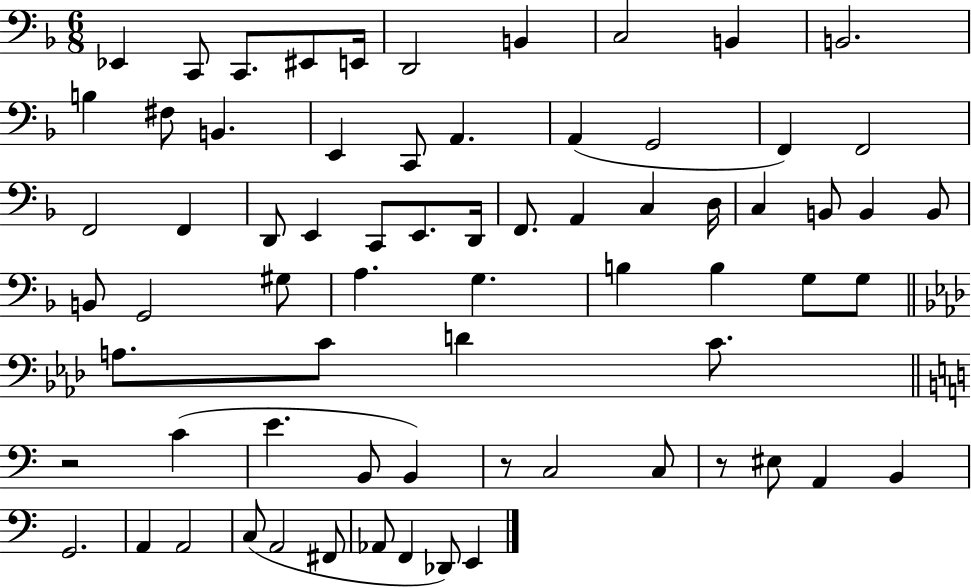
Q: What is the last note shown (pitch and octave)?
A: E2